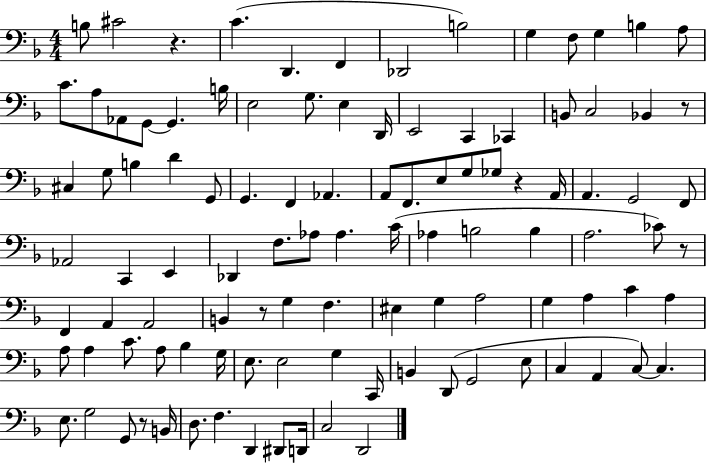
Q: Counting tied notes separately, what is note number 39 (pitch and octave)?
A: E3